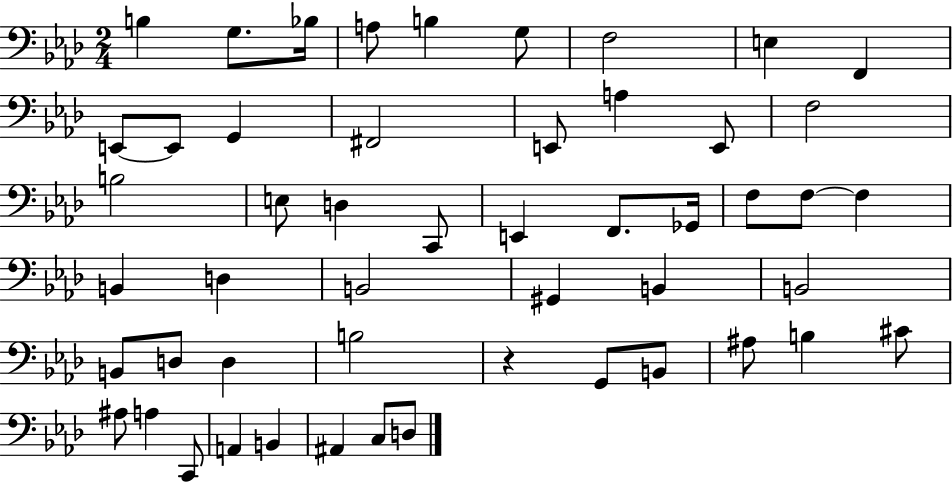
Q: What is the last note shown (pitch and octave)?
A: D3